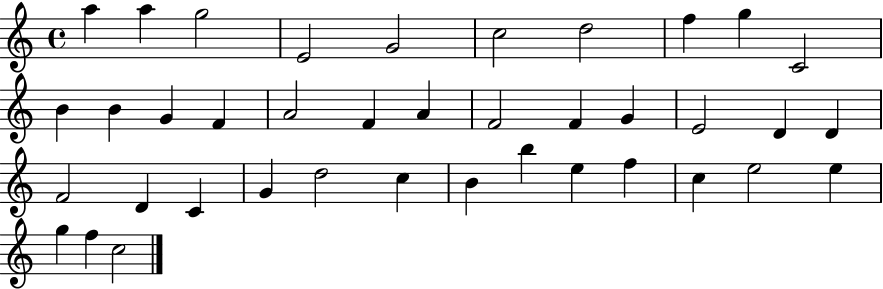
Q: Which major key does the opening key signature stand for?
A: C major